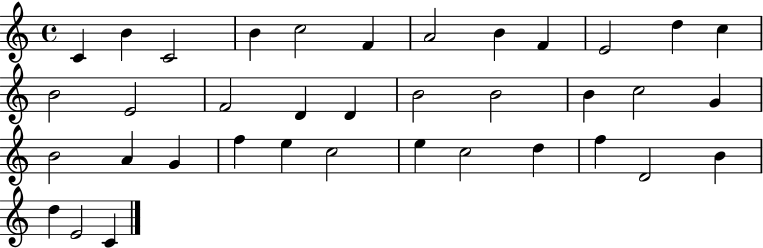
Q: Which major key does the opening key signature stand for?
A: C major